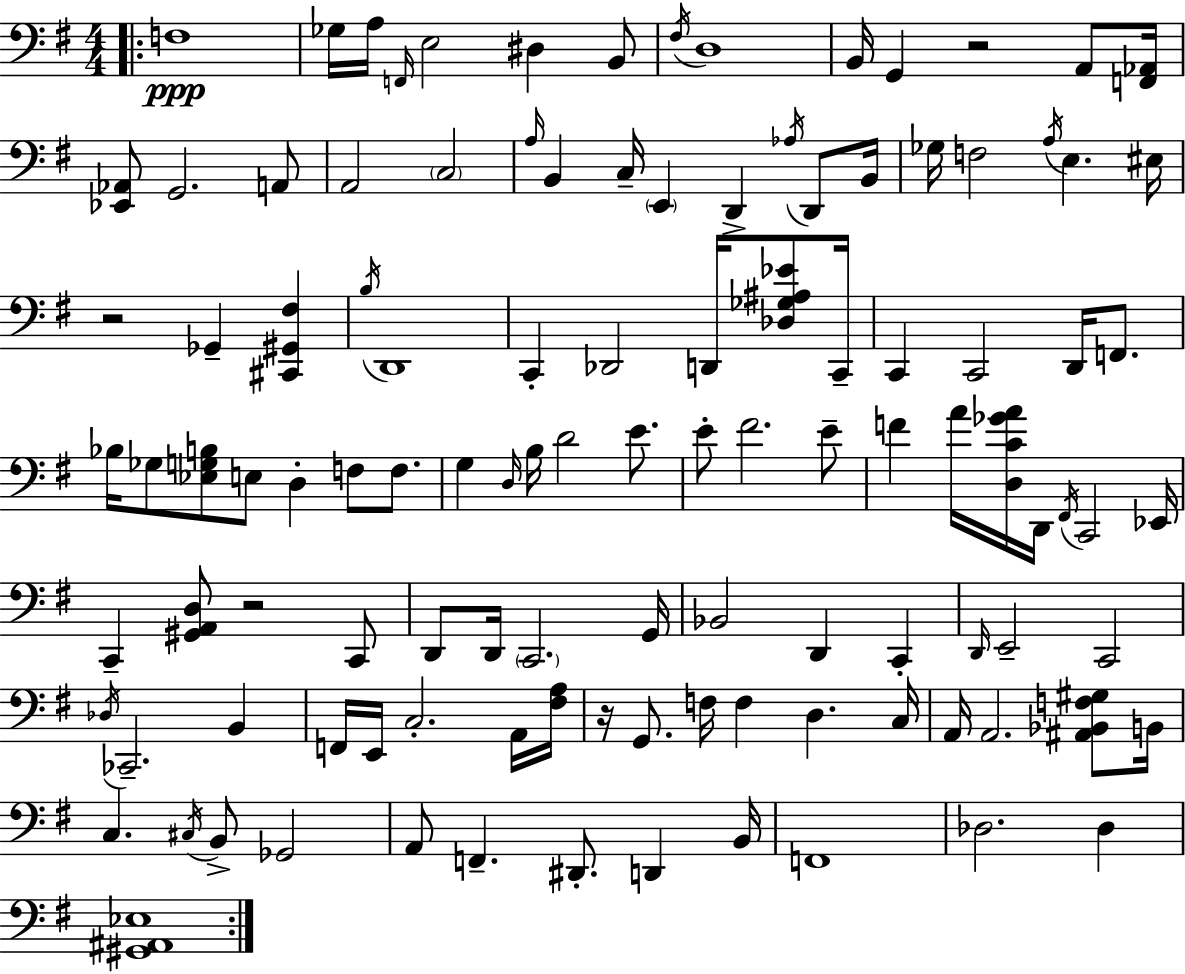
F3/w Gb3/s A3/s {F2/s} E3/h D#3/q B2/e {F#3/s} D3/w B2/s G2/q R/h A2/e [F2,Ab2]/s [Eb2,Ab2]/e G2/h. A2/e A2/h C3/h {A3/s} B2/q C3/s E2/q D2/q {Ab3/s} D2/e B2/s Gb3/s F3/h {A3/s} E3/q. E#3/s R/h Gb2/q [C#2,G#2,F#3]/q {B3/s} D2/w C2/q Db2/h D2/s [Db3,Gb3,A#3,Eb4]/e C2/s C2/q C2/h D2/s F2/e. Bb3/s Gb3/e [Eb3,G3,B3]/e E3/e D3/q F3/e F3/e. G3/q {D3/s} B3/s D4/h E4/e. E4/e F#4/h. E4/e F4/q A4/s [D3,C4,Gb4,A4]/s D2/s {F#2/s} C2/h Eb2/s C2/q [G#2,A2,D3]/e R/h C2/e D2/e D2/s C2/h. G2/s Bb2/h D2/q C2/q {D2/s} E2/h C2/h {Db3/s} Cb2/h. B2/q F2/s E2/s C3/h. A2/s [F#3,A3]/s R/s G2/e. F3/s F3/q D3/q. C3/s A2/s A2/h. [A#2,Bb2,F3,G#3]/e B2/s C3/q. {C#3/s} B2/e Gb2/h A2/e F2/q. D#2/e. D2/q B2/s F2/w Db3/h. Db3/q [G#2,A#2,Eb3]/w